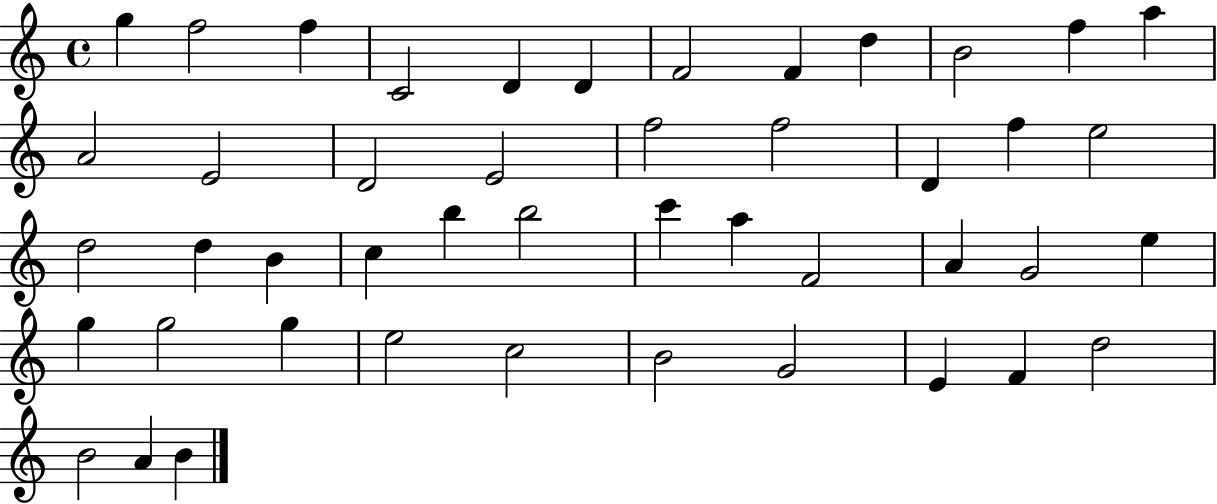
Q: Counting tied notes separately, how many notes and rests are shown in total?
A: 46